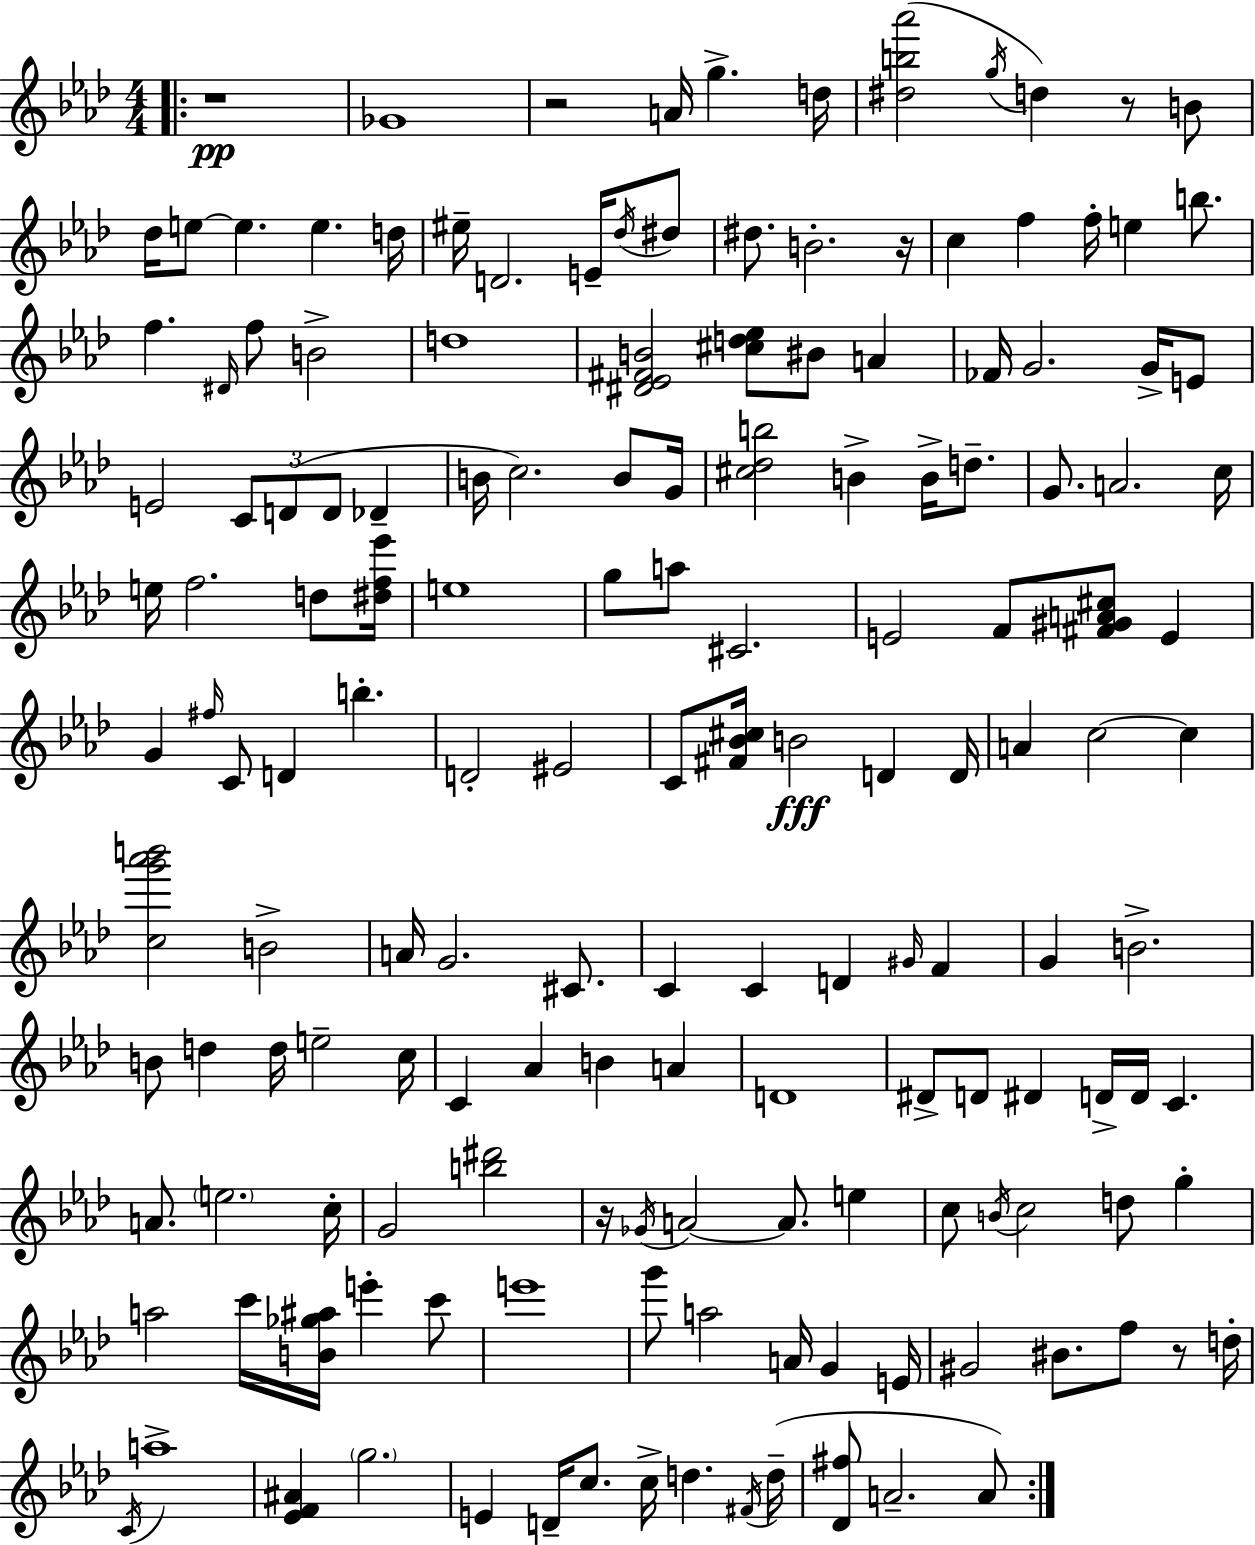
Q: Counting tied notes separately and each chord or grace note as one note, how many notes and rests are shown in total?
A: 158